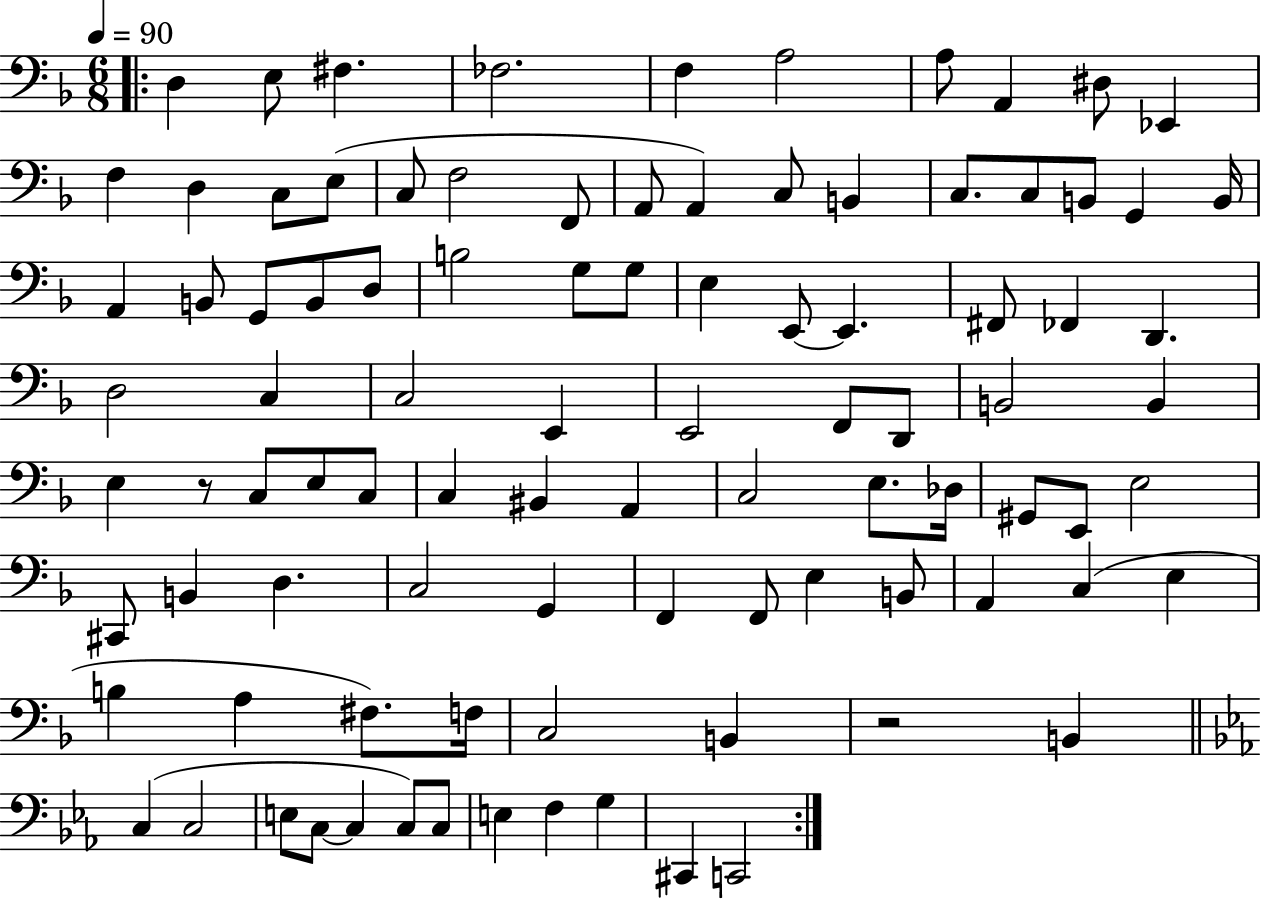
{
  \clef bass
  \numericTimeSignature
  \time 6/8
  \key f \major
  \tempo 4 = 90
  \repeat volta 2 { \bar ".|:" d4 e8 fis4. | fes2. | f4 a2 | a8 a,4 dis8 ees,4 | \break f4 d4 c8 e8( | c8 f2 f,8 | a,8 a,4) c8 b,4 | c8. c8 b,8 g,4 b,16 | \break a,4 b,8 g,8 b,8 d8 | b2 g8 g8 | e4 e,8~ e,4. | fis,8 fes,4 d,4. | \break d2 c4 | c2 e,4 | e,2 f,8 d,8 | b,2 b,4 | \break e4 r8 c8 e8 c8 | c4 bis,4 a,4 | c2 e8. des16 | gis,8 e,8 e2 | \break cis,8 b,4 d4. | c2 g,4 | f,4 f,8 e4 b,8 | a,4 c4( e4 | \break b4 a4 fis8.) f16 | c2 b,4 | r2 b,4 | \bar "||" \break \key c \minor c4( c2 | e8 c8~ c4 c8) c8 | e4 f4 g4 | cis,4 c,2 | \break }
}